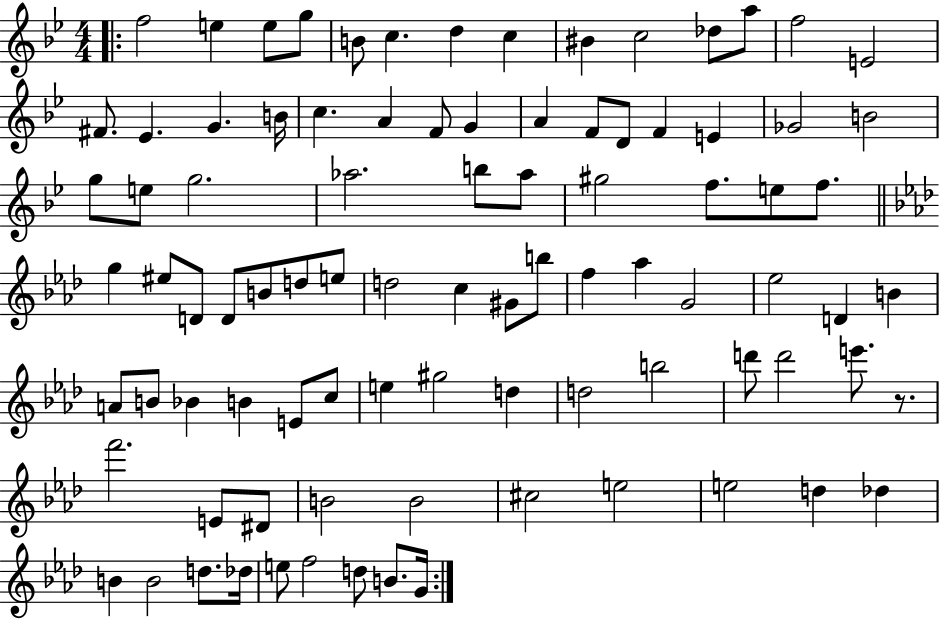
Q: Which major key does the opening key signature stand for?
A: Bb major